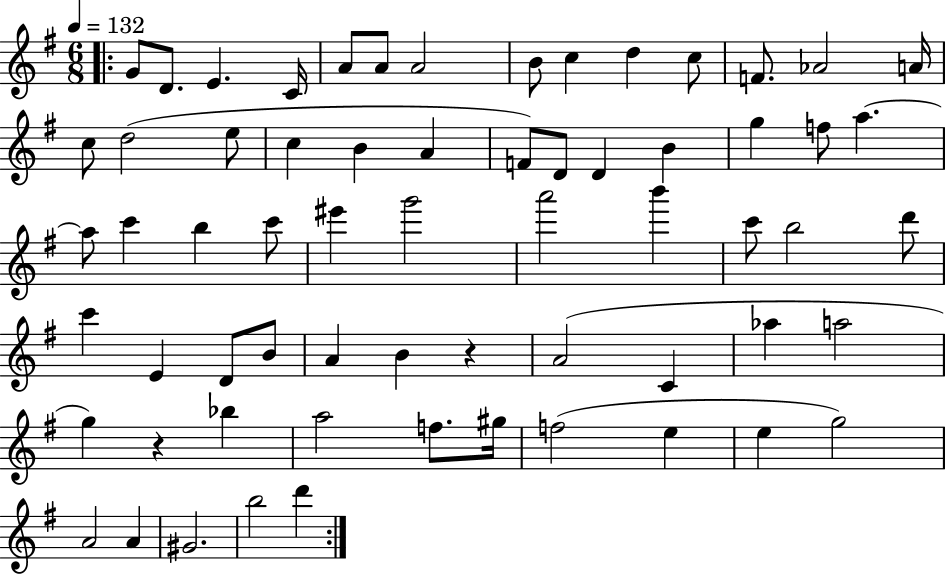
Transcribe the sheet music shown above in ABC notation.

X:1
T:
M:6/8
L:1/8
Q:1/4=132
K:G
|: G D3/2 E3 C/2 | A A A4 | B c2 d2 c | =F3/2 _A4 =A/2 |
c (d4 e | c2 B2 A2 | =F) D D2 B2 | g2 =f a3- |
a c'2 b2 c' | ^e'2 g'4 | a'4 b'2 | c' b4 d' |
c'2 E2 D B | A2 B2 z2 | (A4 C2 | _a2 =a4 |
g2) z2 _b2 | a4 =f3/2 ^g/2 | (=f4 e2 | e2 g4) |
A4 A2 | ^G6 | b4 d'2 :|